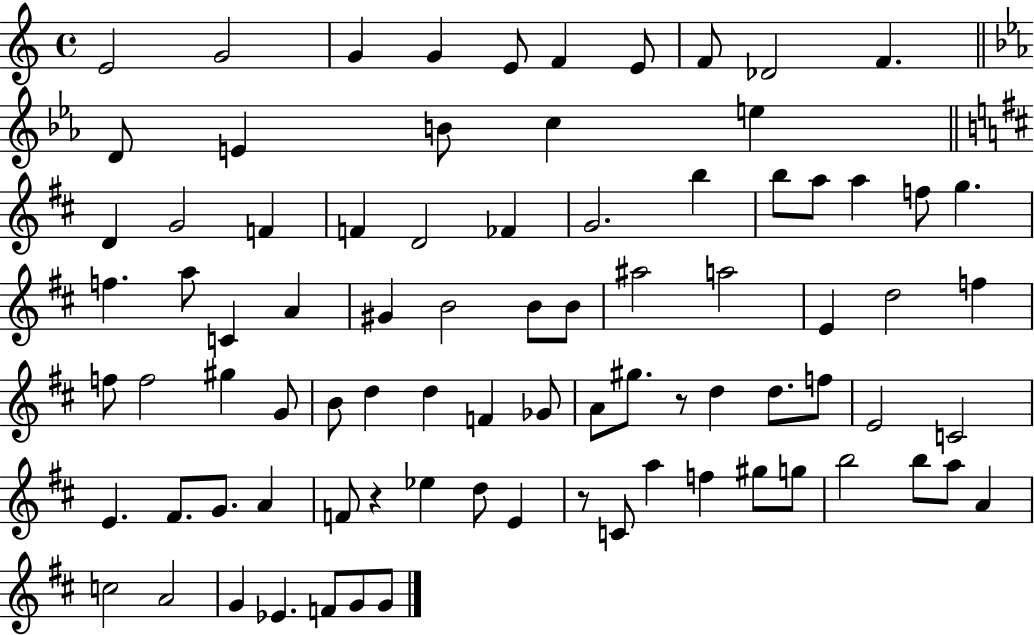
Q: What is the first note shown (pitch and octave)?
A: E4